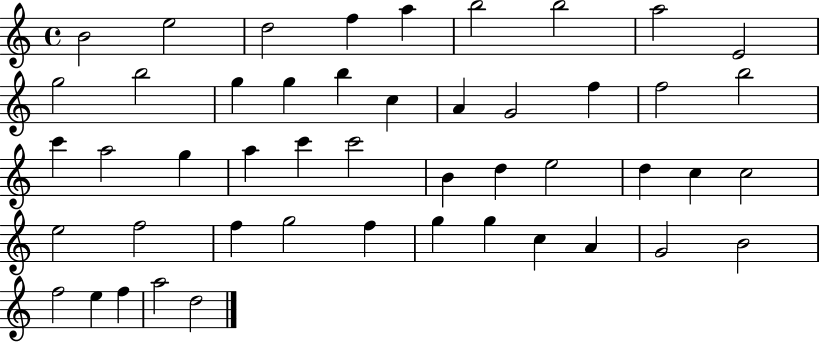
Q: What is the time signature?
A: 4/4